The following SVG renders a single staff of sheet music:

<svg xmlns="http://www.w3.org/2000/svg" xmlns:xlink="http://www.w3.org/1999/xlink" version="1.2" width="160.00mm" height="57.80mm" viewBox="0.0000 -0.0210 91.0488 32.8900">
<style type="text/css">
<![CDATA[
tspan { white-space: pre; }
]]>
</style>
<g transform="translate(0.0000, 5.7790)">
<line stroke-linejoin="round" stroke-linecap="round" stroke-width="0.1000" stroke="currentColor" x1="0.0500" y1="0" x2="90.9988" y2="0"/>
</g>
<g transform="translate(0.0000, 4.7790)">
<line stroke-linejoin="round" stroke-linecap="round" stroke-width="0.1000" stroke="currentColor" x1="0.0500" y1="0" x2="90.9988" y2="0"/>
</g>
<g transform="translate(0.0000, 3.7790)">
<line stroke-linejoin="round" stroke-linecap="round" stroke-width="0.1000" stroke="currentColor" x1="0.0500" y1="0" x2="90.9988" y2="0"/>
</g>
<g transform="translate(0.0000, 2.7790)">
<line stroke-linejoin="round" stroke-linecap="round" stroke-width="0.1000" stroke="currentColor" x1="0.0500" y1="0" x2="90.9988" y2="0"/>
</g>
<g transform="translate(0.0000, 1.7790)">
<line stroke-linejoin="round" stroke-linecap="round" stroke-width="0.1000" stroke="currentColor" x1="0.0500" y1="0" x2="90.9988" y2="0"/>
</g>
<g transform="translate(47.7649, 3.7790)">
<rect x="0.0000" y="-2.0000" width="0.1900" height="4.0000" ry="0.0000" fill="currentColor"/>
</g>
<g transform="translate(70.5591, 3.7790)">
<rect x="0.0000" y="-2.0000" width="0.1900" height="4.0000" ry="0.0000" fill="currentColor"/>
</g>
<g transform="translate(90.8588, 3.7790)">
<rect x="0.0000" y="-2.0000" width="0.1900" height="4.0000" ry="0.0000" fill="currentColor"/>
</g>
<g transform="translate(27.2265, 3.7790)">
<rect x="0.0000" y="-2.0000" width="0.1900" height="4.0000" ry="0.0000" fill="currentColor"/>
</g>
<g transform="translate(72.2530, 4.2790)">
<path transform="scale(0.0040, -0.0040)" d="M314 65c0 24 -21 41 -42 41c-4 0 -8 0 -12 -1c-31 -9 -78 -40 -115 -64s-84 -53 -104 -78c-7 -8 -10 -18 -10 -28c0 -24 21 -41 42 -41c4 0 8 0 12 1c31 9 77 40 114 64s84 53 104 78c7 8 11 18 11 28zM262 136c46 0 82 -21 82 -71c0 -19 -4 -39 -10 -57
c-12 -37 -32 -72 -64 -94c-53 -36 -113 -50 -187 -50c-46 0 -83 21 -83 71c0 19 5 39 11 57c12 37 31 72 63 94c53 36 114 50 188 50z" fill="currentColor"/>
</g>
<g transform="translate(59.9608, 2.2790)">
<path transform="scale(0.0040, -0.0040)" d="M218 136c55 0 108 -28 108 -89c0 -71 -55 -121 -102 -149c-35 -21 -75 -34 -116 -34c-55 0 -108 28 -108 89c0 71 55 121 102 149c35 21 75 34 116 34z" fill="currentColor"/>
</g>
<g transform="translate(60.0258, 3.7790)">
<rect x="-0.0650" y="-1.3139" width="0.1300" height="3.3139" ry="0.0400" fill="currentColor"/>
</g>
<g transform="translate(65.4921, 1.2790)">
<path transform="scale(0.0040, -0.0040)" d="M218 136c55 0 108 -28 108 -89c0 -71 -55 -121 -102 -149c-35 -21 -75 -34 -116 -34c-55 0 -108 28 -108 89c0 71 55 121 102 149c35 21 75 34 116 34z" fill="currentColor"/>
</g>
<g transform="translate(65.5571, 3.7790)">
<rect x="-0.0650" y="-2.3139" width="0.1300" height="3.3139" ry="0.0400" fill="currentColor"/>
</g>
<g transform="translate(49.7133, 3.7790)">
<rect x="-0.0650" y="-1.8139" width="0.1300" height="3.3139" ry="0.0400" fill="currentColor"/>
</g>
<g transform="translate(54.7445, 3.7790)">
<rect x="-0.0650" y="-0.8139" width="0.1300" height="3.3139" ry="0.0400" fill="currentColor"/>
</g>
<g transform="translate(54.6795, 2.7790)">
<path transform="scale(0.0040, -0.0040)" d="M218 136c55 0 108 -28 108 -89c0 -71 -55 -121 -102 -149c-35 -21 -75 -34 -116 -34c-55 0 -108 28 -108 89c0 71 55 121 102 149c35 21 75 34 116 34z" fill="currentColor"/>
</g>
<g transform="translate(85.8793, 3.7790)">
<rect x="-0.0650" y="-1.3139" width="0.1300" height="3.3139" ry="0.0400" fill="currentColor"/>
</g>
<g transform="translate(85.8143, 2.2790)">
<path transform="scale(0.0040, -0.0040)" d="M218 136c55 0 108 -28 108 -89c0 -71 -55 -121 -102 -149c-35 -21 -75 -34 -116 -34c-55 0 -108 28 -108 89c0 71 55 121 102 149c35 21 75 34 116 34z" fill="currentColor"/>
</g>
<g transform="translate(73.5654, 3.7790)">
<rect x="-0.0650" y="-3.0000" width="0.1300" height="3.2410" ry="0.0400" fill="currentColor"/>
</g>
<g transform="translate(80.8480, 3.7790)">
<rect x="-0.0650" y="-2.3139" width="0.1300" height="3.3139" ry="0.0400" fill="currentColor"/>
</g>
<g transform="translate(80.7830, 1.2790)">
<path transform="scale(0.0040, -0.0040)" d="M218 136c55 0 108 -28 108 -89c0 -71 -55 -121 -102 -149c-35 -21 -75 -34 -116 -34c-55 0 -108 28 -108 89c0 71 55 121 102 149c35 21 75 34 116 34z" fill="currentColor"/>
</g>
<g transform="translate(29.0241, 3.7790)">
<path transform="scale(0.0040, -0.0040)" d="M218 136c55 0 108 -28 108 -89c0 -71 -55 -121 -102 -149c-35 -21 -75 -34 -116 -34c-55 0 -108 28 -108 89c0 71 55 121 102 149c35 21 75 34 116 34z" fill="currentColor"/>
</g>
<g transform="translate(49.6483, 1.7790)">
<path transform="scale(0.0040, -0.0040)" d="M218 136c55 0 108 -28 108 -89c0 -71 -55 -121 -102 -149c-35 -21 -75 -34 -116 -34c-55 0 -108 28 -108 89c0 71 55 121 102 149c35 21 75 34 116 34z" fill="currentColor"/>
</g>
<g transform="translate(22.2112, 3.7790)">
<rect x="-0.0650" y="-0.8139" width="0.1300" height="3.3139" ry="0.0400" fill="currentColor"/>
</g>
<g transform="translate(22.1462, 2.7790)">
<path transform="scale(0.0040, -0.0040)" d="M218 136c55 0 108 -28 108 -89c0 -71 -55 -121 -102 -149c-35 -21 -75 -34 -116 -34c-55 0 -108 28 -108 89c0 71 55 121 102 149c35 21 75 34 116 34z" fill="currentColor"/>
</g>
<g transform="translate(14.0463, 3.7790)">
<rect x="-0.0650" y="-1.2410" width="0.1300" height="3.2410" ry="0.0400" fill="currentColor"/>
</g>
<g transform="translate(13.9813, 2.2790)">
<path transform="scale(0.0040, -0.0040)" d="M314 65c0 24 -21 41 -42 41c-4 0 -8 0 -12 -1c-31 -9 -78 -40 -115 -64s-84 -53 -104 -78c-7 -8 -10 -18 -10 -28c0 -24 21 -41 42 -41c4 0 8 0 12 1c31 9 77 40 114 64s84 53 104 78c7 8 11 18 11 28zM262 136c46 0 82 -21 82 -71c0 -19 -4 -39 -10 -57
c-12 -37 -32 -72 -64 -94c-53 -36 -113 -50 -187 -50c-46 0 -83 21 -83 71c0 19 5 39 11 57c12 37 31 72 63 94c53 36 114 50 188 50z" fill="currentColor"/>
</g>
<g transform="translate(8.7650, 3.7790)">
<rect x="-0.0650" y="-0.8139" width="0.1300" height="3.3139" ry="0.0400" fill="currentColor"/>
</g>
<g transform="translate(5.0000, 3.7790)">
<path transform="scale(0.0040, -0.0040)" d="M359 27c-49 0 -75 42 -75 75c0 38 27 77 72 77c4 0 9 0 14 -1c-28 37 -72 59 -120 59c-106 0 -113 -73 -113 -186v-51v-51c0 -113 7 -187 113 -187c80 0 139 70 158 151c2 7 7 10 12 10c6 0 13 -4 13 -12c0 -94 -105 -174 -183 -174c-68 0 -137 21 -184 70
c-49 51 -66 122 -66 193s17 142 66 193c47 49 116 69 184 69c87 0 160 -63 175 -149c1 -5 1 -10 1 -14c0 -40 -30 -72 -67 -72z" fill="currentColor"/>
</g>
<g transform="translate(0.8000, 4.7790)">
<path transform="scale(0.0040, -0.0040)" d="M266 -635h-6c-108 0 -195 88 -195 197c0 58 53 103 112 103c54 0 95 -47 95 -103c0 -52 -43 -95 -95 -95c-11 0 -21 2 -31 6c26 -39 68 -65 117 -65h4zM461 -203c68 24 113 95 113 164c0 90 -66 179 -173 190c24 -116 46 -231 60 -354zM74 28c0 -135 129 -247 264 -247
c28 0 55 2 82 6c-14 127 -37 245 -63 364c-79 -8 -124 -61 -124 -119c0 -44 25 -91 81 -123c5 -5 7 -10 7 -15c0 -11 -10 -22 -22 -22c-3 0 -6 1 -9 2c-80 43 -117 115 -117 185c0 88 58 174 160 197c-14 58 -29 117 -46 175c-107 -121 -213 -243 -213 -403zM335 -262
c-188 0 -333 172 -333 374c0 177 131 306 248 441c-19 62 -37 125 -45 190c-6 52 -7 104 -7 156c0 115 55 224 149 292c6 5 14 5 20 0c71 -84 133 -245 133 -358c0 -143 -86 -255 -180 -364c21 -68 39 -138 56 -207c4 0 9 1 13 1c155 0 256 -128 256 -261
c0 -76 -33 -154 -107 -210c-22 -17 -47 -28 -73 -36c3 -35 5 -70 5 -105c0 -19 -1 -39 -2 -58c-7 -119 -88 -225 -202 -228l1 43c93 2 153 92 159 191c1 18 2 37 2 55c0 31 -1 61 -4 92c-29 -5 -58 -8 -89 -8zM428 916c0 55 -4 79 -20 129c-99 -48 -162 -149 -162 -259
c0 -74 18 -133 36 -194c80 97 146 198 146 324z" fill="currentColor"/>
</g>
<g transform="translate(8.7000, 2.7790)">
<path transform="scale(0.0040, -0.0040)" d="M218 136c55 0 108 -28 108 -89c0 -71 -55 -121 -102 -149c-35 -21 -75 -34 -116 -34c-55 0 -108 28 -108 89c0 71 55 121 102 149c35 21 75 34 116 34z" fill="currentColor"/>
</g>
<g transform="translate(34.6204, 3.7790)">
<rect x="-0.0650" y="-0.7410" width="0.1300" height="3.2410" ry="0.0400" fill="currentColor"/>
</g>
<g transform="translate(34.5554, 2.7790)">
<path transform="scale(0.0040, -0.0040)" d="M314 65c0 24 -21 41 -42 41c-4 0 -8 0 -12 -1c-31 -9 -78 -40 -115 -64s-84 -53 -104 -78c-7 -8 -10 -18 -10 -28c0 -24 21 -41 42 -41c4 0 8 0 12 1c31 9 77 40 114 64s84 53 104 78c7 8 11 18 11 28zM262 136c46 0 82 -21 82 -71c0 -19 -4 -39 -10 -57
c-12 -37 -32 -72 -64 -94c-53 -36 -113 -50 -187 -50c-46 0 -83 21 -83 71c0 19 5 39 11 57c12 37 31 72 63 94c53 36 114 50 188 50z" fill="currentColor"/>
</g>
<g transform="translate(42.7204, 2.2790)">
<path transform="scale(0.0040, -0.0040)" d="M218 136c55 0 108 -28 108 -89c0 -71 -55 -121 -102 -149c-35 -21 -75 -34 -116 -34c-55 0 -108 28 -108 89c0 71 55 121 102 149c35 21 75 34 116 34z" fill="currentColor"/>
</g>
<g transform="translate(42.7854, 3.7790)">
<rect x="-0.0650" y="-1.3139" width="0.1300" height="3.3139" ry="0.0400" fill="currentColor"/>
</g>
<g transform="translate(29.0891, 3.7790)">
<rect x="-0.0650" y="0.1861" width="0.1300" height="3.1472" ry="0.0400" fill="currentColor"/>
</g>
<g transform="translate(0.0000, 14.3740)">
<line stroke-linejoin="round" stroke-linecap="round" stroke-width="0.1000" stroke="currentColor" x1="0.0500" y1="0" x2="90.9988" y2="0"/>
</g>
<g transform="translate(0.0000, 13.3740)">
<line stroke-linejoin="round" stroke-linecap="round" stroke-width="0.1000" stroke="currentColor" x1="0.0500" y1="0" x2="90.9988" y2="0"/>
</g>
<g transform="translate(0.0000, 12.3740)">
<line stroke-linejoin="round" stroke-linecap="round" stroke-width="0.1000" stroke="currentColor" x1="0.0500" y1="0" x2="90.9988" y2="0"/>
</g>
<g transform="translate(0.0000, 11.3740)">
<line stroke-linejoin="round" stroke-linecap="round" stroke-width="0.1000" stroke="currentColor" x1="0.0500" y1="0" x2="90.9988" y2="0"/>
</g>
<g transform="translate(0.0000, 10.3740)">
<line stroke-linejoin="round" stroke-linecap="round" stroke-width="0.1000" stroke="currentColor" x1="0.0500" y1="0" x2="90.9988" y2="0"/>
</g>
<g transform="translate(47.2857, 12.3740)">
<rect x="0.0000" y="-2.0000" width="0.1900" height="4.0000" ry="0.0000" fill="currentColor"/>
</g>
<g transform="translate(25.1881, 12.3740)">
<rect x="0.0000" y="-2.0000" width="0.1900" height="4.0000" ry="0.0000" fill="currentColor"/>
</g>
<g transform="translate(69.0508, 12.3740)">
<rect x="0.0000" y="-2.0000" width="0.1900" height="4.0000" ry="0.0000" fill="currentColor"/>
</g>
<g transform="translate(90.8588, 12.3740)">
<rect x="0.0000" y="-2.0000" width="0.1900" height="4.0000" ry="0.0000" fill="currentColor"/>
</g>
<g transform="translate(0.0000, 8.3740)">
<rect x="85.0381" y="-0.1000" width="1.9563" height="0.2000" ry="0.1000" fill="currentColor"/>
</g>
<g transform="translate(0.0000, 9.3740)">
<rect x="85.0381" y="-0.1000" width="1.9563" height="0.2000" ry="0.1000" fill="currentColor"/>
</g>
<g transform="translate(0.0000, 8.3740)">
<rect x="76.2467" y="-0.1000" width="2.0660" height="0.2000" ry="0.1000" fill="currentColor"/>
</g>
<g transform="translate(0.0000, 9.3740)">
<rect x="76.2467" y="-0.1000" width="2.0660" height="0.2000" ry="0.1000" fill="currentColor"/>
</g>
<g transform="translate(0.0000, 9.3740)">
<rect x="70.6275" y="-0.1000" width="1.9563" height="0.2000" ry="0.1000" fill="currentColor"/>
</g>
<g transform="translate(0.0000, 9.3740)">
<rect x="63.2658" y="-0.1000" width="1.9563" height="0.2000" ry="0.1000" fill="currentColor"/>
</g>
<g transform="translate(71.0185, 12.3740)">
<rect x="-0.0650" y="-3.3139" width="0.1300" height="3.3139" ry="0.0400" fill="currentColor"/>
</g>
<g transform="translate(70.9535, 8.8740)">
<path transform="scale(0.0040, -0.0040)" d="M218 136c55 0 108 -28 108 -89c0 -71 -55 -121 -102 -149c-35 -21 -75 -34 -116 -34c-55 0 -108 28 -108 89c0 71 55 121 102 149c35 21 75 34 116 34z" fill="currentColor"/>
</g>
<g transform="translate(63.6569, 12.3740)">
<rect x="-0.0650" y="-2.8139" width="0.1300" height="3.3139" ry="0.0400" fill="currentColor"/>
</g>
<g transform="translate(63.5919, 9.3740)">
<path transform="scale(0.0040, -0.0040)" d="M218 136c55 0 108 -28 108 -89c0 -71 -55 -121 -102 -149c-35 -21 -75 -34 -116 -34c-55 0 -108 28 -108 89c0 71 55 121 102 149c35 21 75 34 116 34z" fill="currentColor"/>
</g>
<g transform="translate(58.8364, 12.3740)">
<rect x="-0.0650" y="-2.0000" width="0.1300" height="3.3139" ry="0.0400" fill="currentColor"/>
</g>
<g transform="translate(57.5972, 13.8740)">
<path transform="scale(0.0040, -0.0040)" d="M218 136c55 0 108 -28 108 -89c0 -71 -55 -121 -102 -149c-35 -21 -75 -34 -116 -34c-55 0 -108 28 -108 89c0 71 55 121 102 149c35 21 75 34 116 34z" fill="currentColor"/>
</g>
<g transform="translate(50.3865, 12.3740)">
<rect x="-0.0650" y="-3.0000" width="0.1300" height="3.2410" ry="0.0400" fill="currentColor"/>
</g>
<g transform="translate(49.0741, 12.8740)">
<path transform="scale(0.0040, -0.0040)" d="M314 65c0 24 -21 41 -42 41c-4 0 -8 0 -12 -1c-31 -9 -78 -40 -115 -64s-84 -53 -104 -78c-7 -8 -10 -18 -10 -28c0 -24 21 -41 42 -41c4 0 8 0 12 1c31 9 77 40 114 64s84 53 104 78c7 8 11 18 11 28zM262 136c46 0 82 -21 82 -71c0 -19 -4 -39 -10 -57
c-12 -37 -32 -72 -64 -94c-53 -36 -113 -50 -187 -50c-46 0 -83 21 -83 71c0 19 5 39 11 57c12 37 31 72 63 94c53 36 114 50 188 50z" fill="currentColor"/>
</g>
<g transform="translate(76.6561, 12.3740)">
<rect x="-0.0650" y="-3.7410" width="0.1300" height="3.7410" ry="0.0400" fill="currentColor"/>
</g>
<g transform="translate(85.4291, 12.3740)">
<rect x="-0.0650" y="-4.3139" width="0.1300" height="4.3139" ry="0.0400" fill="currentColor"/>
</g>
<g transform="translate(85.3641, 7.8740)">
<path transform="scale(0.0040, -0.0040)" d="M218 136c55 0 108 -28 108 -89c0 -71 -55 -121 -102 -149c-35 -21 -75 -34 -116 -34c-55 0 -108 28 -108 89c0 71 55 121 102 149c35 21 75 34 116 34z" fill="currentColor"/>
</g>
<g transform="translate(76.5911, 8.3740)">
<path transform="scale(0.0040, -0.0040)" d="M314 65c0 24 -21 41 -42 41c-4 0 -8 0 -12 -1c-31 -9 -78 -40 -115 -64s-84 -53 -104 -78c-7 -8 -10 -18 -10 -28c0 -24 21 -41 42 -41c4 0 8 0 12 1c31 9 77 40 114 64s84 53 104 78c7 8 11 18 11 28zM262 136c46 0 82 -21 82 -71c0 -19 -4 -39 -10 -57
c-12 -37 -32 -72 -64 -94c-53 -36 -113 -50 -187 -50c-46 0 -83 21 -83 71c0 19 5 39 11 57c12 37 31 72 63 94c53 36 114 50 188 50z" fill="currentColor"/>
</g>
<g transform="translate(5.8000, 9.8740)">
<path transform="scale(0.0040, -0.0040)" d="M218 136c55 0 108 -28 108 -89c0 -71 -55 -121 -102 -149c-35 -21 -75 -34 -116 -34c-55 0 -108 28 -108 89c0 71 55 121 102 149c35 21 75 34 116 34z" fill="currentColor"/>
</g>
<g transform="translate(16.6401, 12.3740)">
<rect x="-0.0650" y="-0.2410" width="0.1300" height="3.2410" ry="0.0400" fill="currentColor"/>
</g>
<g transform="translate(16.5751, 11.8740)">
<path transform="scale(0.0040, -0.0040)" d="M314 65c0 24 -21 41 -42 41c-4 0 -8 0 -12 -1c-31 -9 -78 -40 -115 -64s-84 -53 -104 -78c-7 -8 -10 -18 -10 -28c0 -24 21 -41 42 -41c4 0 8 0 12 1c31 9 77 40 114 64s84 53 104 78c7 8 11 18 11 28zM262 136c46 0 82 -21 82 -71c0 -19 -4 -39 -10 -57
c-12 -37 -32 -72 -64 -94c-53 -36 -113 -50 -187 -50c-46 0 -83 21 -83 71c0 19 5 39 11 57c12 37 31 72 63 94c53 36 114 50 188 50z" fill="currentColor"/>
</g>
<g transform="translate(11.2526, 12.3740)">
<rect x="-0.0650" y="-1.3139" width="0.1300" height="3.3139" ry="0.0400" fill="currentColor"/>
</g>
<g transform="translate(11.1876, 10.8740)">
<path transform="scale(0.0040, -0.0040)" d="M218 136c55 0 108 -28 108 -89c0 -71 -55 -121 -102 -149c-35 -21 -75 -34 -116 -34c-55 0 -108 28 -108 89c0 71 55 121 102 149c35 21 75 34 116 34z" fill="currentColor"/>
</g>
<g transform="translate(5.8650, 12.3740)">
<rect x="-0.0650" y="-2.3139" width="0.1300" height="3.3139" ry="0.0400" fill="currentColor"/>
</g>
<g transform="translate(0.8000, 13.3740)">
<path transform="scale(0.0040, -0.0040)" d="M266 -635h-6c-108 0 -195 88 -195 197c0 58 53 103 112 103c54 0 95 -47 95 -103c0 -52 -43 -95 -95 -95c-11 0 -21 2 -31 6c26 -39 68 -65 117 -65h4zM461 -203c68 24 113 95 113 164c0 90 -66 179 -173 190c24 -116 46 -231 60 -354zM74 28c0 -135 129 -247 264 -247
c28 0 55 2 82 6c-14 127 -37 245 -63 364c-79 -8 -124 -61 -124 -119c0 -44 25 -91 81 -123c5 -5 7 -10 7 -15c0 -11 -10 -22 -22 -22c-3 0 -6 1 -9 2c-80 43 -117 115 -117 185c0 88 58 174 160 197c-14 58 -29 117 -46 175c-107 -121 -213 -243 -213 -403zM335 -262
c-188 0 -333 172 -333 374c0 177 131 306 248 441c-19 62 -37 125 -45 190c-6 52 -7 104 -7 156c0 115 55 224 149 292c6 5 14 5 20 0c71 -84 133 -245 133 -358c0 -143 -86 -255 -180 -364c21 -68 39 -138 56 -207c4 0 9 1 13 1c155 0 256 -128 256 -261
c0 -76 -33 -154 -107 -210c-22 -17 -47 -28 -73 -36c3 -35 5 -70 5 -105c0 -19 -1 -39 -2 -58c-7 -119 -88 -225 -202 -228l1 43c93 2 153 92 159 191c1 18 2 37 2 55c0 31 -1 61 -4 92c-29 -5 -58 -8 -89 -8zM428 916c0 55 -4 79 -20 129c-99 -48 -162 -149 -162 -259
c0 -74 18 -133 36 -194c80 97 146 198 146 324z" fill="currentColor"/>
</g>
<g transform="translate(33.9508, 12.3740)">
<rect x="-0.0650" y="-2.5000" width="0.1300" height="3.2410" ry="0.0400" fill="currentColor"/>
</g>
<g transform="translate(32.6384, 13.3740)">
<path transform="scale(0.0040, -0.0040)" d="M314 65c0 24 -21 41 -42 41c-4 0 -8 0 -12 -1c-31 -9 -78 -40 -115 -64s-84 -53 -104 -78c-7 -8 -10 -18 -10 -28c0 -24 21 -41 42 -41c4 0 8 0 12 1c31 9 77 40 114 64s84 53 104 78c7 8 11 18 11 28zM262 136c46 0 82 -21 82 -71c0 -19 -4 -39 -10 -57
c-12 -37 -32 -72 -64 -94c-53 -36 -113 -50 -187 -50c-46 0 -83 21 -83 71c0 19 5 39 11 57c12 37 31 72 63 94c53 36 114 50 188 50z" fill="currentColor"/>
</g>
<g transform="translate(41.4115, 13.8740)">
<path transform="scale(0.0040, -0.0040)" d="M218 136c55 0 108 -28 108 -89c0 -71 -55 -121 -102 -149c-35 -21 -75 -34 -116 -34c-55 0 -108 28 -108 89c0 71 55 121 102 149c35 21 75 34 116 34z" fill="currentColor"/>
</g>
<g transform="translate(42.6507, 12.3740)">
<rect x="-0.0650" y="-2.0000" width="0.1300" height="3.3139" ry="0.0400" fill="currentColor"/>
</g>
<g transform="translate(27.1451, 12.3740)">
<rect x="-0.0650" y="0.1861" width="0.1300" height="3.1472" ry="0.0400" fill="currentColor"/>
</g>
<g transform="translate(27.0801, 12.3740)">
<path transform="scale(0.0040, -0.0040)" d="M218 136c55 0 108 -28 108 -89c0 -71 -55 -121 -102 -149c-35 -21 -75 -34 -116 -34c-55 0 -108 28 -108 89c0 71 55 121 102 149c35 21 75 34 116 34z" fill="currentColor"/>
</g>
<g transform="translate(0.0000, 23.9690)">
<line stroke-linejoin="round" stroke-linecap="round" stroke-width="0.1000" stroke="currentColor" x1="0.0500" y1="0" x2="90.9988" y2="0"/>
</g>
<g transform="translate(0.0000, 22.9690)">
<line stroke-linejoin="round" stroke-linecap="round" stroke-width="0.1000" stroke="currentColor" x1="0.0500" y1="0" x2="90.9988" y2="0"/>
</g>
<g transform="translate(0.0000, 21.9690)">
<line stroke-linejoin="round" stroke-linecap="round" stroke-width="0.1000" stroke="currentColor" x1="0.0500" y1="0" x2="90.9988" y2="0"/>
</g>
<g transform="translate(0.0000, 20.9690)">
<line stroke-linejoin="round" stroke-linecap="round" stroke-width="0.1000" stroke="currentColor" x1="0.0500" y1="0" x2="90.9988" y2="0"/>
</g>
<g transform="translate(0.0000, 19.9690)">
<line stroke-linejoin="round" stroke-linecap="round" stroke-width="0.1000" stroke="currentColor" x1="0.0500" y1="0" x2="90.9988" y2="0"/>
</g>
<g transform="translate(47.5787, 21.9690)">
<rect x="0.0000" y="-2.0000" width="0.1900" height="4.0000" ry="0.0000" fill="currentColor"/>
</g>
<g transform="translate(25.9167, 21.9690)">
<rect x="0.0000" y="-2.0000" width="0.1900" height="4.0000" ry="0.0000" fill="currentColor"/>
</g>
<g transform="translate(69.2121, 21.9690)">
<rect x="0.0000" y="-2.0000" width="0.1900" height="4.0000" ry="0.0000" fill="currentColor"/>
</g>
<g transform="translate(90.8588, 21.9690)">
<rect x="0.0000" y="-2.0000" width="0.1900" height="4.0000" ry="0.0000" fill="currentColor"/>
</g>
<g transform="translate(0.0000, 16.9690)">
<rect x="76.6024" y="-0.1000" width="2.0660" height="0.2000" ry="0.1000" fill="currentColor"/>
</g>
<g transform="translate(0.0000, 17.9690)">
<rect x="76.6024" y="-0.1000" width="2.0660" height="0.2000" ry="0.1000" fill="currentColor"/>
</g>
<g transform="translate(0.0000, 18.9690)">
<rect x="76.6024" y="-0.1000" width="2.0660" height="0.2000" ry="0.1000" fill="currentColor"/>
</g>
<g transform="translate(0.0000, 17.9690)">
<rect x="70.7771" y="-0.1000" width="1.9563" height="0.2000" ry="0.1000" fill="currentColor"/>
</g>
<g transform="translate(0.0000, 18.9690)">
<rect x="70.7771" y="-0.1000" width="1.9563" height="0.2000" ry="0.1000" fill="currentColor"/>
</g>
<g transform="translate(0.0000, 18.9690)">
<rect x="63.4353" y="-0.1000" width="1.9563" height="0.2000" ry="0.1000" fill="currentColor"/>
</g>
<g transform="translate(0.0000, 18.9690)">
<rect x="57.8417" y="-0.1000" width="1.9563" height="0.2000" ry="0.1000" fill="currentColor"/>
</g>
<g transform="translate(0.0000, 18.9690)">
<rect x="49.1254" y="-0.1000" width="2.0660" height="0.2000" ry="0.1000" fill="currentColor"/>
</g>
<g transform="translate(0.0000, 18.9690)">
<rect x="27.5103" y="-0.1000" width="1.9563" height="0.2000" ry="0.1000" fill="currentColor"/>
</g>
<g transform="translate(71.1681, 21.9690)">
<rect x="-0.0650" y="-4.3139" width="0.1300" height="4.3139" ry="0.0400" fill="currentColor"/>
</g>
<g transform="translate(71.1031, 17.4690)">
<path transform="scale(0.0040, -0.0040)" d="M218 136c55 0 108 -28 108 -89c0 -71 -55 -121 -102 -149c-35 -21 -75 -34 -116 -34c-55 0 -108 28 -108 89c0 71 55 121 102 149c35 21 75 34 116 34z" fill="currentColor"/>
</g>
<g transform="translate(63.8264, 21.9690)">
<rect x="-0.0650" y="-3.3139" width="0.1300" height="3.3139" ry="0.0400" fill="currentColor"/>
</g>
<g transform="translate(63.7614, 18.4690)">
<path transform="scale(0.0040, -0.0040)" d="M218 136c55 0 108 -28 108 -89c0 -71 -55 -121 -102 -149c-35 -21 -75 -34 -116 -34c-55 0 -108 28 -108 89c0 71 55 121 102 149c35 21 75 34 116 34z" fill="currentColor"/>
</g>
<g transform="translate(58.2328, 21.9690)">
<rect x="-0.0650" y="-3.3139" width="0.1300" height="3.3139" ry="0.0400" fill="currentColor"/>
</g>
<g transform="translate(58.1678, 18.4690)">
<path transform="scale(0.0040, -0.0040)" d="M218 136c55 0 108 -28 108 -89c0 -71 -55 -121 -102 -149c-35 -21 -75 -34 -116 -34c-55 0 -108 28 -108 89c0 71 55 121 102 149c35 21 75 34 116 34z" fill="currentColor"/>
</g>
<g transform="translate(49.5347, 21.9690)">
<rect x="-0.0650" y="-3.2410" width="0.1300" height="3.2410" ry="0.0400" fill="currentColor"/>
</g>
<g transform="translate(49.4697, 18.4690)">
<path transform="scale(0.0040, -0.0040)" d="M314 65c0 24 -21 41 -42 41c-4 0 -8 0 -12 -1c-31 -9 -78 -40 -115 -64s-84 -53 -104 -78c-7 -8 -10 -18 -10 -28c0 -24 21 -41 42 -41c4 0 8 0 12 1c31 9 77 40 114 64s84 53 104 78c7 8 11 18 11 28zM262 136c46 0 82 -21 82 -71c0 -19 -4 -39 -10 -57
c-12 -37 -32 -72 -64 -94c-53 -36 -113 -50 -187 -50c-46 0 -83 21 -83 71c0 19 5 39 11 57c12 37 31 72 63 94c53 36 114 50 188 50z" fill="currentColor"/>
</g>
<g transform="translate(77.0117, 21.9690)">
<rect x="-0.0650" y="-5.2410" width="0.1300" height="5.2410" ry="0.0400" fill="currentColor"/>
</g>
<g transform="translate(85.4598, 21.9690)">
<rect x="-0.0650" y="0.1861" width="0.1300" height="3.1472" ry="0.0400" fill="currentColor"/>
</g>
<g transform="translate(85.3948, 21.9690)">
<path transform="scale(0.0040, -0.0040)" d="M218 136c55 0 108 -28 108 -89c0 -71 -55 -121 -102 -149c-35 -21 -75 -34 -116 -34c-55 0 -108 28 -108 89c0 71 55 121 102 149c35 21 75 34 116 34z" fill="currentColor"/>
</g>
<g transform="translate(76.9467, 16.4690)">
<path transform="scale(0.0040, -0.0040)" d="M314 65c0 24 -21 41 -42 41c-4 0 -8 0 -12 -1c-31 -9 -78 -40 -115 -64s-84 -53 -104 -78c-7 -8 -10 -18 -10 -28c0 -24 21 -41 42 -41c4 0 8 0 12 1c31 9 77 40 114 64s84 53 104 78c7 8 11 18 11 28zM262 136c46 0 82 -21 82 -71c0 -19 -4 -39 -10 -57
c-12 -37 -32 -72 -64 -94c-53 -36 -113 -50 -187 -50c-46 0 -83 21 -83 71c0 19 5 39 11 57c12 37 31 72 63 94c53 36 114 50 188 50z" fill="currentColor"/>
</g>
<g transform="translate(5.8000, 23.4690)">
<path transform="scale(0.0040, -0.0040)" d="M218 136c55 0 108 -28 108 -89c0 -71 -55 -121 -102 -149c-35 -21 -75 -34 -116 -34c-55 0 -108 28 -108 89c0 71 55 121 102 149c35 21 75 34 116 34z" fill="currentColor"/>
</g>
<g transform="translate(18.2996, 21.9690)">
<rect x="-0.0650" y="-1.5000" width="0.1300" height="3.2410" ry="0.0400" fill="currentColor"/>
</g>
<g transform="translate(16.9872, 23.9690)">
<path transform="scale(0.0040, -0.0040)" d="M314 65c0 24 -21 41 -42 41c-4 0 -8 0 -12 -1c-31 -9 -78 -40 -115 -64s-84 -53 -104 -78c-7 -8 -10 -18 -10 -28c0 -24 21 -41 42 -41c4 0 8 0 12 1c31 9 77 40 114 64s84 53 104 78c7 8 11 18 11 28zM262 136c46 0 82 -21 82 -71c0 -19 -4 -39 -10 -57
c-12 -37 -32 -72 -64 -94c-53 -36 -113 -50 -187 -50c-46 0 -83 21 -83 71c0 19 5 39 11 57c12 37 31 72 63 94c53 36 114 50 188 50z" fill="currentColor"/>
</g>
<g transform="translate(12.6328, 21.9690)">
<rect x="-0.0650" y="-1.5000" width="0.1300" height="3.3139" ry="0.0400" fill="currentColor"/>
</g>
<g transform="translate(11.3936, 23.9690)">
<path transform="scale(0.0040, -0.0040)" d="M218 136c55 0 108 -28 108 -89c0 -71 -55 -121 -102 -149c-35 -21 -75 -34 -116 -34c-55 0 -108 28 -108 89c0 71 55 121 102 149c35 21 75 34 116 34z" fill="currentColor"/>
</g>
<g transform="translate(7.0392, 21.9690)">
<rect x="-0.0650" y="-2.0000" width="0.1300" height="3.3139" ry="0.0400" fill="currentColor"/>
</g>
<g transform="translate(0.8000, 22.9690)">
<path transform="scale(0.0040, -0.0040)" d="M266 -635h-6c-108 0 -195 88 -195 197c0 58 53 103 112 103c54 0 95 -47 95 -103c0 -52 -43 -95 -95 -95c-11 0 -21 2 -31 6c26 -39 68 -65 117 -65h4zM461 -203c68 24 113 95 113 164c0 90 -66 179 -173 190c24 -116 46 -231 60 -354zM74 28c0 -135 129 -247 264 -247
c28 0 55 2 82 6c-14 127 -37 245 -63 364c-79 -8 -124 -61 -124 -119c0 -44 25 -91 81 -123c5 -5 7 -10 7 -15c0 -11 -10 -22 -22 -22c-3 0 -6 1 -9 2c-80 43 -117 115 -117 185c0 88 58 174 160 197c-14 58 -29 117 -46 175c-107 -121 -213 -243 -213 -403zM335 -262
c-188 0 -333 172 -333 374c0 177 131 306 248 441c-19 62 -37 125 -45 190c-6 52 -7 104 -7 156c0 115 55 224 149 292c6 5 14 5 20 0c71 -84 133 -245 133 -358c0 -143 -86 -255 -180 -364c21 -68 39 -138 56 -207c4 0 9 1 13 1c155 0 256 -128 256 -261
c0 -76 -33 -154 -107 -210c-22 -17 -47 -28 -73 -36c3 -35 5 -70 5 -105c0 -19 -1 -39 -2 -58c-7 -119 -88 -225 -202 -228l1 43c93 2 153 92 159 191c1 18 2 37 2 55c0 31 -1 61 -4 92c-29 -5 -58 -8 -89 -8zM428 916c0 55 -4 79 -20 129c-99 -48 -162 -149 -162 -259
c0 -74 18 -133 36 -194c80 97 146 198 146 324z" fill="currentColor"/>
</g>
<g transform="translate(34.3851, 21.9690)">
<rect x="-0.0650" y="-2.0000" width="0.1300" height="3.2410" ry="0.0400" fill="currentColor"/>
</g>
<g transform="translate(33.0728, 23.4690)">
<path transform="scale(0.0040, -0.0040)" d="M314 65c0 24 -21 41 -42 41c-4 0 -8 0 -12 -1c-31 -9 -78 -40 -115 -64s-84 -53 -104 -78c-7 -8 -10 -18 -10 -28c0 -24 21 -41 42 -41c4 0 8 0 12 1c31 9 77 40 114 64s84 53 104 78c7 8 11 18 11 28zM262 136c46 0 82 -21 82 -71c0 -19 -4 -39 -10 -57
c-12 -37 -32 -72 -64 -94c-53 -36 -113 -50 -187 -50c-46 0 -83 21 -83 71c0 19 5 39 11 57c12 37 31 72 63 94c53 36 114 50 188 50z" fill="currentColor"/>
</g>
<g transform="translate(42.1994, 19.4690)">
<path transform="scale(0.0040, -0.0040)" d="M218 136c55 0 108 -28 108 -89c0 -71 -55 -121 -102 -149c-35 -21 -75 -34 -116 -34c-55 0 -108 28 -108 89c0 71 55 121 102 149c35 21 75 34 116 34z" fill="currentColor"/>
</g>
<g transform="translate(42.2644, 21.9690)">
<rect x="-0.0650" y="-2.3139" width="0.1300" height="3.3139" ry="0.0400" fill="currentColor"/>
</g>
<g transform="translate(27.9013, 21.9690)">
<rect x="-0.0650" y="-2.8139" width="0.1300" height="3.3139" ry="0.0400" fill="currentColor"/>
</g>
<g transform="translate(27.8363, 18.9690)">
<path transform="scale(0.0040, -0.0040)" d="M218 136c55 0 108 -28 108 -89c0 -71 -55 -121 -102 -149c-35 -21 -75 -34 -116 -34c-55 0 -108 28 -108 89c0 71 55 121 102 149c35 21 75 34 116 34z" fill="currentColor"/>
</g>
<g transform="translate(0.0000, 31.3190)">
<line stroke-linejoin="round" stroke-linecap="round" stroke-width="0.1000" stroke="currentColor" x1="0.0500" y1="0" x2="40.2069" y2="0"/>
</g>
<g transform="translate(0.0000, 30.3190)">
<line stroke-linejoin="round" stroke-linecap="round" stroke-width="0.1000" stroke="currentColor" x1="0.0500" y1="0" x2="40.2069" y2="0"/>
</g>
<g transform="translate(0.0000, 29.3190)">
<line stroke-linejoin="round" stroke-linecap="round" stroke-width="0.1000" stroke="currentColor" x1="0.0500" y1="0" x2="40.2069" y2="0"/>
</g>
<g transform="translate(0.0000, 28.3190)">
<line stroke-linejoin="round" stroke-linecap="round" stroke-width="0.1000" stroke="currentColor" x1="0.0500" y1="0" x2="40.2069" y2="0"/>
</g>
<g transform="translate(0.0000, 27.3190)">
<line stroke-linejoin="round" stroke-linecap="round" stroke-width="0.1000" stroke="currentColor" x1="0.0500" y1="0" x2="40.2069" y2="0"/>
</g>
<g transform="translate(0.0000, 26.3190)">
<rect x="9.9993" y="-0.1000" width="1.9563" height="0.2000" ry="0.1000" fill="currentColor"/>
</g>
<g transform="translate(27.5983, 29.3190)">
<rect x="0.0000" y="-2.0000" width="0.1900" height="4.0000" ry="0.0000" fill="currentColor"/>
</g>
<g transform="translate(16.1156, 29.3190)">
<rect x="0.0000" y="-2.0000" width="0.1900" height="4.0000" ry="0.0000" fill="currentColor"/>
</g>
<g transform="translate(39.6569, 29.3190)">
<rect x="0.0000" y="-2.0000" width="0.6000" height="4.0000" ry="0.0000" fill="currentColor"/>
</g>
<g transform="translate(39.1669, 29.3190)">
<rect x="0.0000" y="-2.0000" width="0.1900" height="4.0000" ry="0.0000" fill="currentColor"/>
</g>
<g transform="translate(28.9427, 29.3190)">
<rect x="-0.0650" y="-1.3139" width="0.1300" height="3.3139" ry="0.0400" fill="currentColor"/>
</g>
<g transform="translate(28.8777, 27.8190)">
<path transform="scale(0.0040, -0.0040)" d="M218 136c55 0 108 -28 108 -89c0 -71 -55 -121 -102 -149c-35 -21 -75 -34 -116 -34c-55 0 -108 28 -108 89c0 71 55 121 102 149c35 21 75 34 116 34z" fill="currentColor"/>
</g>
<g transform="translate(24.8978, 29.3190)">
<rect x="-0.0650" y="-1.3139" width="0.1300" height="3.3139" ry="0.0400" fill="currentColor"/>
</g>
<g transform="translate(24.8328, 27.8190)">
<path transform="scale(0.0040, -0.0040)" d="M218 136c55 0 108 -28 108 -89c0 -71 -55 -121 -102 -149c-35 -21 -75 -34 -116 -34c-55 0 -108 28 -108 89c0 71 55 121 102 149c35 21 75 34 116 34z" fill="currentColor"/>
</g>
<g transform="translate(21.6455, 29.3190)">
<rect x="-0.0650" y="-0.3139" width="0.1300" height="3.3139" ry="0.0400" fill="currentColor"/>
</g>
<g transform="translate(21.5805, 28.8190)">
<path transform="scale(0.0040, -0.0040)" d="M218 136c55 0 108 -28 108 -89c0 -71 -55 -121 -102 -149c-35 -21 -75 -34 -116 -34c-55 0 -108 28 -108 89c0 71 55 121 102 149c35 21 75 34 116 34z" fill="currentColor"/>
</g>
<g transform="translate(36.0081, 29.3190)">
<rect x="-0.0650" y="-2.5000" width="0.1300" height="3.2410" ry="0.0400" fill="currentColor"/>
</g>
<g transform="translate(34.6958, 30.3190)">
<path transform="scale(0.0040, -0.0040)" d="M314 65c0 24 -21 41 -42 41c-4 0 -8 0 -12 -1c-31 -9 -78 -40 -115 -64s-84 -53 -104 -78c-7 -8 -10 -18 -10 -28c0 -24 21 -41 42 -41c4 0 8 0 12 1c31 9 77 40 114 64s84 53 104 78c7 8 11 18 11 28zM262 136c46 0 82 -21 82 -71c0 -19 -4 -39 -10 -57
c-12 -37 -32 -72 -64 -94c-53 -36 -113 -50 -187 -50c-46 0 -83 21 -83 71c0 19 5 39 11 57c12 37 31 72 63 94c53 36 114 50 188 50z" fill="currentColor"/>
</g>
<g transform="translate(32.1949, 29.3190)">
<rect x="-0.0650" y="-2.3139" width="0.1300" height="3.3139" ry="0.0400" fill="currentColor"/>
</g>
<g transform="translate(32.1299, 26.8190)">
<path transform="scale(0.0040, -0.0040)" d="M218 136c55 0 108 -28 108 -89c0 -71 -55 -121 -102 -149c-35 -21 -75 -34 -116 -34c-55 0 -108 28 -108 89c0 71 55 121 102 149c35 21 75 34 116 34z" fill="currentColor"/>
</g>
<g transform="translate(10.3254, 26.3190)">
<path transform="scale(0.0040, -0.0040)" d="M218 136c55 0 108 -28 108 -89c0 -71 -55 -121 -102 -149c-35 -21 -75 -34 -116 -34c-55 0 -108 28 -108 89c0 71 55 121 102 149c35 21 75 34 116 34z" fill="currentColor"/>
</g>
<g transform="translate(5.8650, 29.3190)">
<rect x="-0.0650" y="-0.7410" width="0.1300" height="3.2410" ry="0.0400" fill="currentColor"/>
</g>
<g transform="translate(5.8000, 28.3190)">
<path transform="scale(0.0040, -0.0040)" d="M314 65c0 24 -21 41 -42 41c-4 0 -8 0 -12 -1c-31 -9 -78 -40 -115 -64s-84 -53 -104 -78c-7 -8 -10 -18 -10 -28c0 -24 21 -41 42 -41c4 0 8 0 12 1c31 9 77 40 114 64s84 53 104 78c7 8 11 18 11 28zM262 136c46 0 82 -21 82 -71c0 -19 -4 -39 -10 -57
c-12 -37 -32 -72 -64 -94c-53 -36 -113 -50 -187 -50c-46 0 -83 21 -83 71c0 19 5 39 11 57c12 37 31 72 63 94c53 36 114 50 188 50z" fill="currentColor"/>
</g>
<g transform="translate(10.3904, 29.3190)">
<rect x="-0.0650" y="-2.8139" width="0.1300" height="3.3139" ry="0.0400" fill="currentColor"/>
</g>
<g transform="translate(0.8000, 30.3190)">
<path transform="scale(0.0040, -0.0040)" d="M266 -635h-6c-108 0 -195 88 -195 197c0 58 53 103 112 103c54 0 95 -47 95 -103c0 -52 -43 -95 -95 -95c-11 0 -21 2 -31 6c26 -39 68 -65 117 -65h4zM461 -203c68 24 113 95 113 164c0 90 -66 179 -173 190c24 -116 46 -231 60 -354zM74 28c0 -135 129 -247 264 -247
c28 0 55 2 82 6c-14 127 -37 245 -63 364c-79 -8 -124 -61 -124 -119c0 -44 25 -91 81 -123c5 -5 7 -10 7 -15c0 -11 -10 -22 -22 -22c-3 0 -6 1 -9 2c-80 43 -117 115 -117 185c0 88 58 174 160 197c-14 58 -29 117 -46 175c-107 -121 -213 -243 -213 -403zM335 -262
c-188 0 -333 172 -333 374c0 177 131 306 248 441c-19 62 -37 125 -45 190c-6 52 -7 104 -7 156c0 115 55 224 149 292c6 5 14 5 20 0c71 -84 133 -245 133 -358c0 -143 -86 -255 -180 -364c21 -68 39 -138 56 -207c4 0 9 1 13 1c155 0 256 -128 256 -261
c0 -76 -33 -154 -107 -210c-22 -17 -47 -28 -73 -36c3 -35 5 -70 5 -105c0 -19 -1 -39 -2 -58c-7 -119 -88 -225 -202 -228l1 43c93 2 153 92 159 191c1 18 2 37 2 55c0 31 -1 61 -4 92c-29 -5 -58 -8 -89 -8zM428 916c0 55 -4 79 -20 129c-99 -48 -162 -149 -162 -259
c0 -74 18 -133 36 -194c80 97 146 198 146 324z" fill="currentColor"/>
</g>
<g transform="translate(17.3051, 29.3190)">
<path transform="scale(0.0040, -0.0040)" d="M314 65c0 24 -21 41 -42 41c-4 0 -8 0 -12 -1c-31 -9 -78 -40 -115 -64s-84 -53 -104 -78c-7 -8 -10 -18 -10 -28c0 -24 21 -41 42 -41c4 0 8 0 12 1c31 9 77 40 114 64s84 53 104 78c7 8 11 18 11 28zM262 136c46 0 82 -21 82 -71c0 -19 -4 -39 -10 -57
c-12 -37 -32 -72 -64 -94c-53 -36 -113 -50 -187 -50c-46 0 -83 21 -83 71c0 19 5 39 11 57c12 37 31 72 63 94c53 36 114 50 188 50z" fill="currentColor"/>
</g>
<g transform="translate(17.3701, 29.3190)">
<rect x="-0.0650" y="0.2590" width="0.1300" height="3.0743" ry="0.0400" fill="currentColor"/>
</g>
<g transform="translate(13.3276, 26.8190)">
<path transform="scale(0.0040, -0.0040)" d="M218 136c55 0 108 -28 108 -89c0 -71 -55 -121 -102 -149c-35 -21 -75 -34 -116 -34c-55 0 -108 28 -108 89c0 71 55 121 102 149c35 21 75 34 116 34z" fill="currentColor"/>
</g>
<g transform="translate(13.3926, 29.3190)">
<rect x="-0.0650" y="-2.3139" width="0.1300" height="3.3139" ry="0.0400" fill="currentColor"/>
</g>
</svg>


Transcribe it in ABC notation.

X:1
T:
M:C
L:1/8
K:C
d2 e4 d2 | B2 d4 e2 | f2 d2 e2 g2 | A4 g2 e2 |
g2 e2 c4 | B2 G4 F2 | A4 F2 a2 | b2 c'4 d'2 |
F2 E2 E4 | a2 F4 g2 | b4 b2 b2 | d'2 f'4 B2 |
d4 a2 g2 | B4 c2 e2 | e2 g2 G4 |]